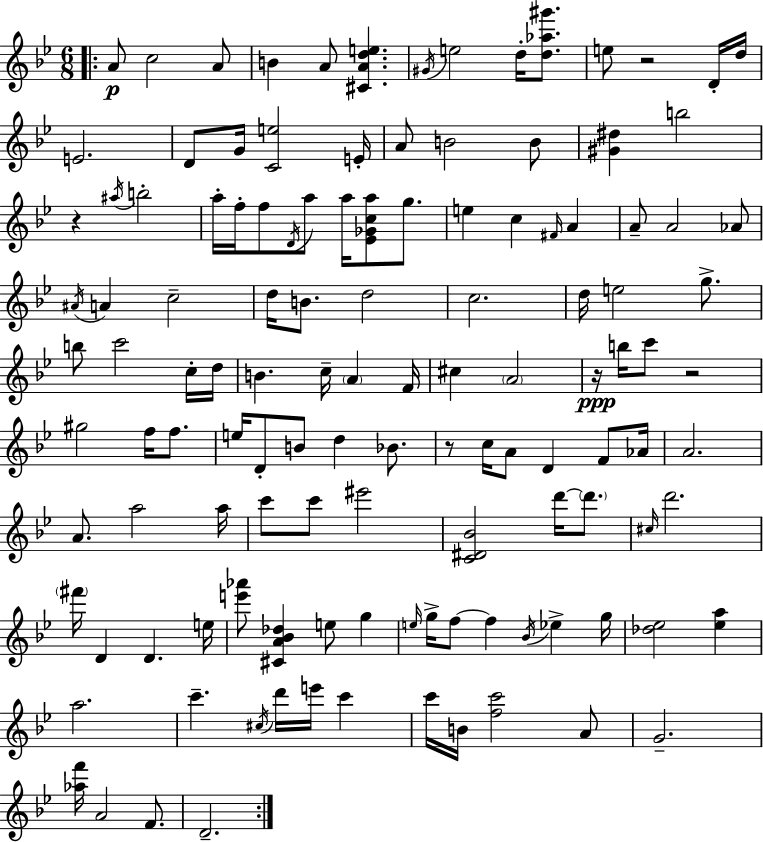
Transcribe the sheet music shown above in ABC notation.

X:1
T:
M:6/8
L:1/8
K:Bb
|: !p!A c4 A | =B2 A [^CAd=e]3 | {/^G/2} =e4 .d/2 [d_a^g']3/2 | =e z4 .D/2 d/2 |
=E6 | D G/2 [C=e]4 .=E/2 | A =B4 =B | [^G^d]2 =b4 |
z2 {/^a/2} .=b4 | .a/2 .f/2 f {/D/2} a a/2 [E_Gca] =g3/2 | =e2 c2 {^F/2} A2 | !tenuto!A A4 _A |
{/^A/2} =A2 !tenuto!c4 | d/2 =B3/2 d4 | c6 | d/2 =e4 !accent!g3/2 |
=b c'4 .c/2 d/2 | =B3 !tenuto!c/2 A2 F/2 | ^c2 A4 | !ppp!z/2 =b/2 c' z4 |
^g4 f/2 f3/2 | =e/2 .D =B d2 _B3/2 | z c/2 A D2 F _A/2 | A6 |
A3/2 a4 a/2 | c' c' ^e'4 | [C^DB]4 =d'/2- =d'3/2 | {^c/2} d'6 |
^f'/2 D2 D3 =e/2 | [=e'_a'] [^C=AB_d]2 =e g2 | {=e/2} !accent!g/2 f- f2 {/B/2} !accent!_e2 g/2 | [_de]4 [ea]2 |
a6 | !tenuto!c'3 {/^c/2} d'/2 =e'/2 =c'2 | c'/2 =B/2 [fc']4 A | !tenuto!G6 |
[_af']/2 =A4 F3/2 | !tenuto!D6 :|